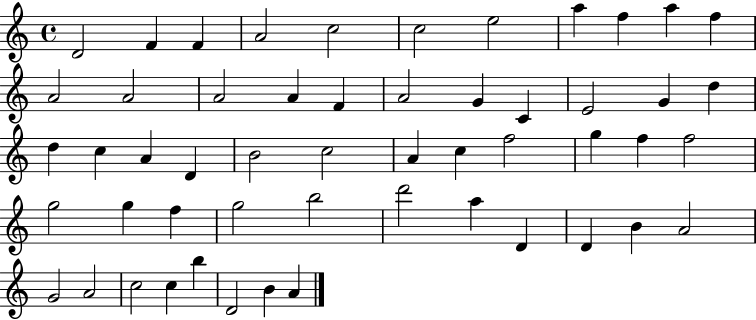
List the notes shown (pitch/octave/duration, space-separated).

D4/h F4/q F4/q A4/h C5/h C5/h E5/h A5/q F5/q A5/q F5/q A4/h A4/h A4/h A4/q F4/q A4/h G4/q C4/q E4/h G4/q D5/q D5/q C5/q A4/q D4/q B4/h C5/h A4/q C5/q F5/h G5/q F5/q F5/h G5/h G5/q F5/q G5/h B5/h D6/h A5/q D4/q D4/q B4/q A4/h G4/h A4/h C5/h C5/q B5/q D4/h B4/q A4/q